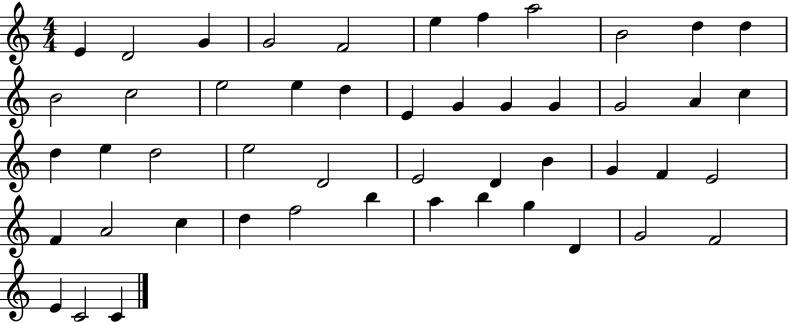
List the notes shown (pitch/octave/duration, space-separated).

E4/q D4/h G4/q G4/h F4/h E5/q F5/q A5/h B4/h D5/q D5/q B4/h C5/h E5/h E5/q D5/q E4/q G4/q G4/q G4/q G4/h A4/q C5/q D5/q E5/q D5/h E5/h D4/h E4/h D4/q B4/q G4/q F4/q E4/h F4/q A4/h C5/q D5/q F5/h B5/q A5/q B5/q G5/q D4/q G4/h F4/h E4/q C4/h C4/q